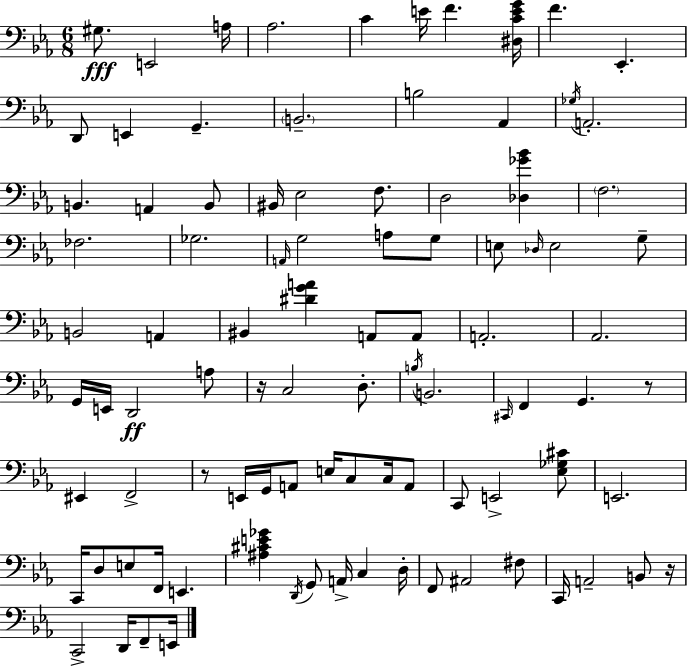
X:1
T:
M:6/8
L:1/8
K:Eb clef=bass
!fff!^G,3/2 =E,,4 =A,/2 | A,6 | C2 =E/2 F3 [^D,C=EG]/2 | F3 .E,,3 |
D,, =E,,2 !tenuto!G,,3 | !tenuto!=B,,6 | =B,4 A,,2 | {/_G,/2} .=A,,6 |
=B,,3 =A,,2 =B,, | ^B,,/2 E,4 F,3/2 | D,4 [_D,_GB]2 | F,6 |
_F,6 | _G,6 | {=A,,/2} G,4 =A, G, | =E, {_D,/2} =E,4 !tenuto!G, |
=B,,4 =A,,2 | ^B,,2 [^DG=A]2 =A,, =A,, | .=A,,6 | A,,6 |
G,,/2 =E,,/2 !ff!D,,4 =A, | z/2 C,4 .D,3/2 | {/=B,/2} =B,,6 | {^C,,/2} F,,2 G,,3 z |
^E,,2 !accent!F,,4 | z =E,,/2 G,,/2 =A,, =E,/2 C, C,/2 =A,, | C,, !accent!=E,,4 [_E,_G,^C] | =E,,6 |
C,,/2 D, =E, F,,/2 =E,,3 | [^A,^C=E_G]2 {/D,,/2} =G,, !accent!=A,,/2 =C,2 .D,/2 | F,, ^A,,4 ^F, | C,,/2 !tenuto!=A,,4 =B,, z/2 |
!accent!C,,4 D,,/2 !tenuto!F,, =E,,/2 |]